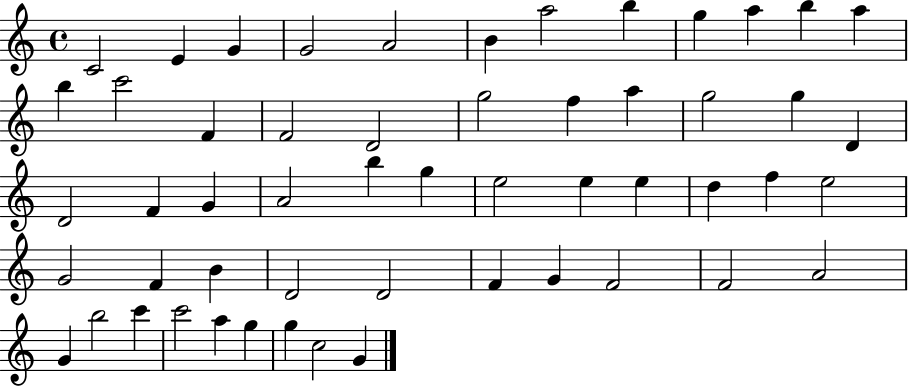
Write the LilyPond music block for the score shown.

{
  \clef treble
  \time 4/4
  \defaultTimeSignature
  \key c \major
  c'2 e'4 g'4 | g'2 a'2 | b'4 a''2 b''4 | g''4 a''4 b''4 a''4 | \break b''4 c'''2 f'4 | f'2 d'2 | g''2 f''4 a''4 | g''2 g''4 d'4 | \break d'2 f'4 g'4 | a'2 b''4 g''4 | e''2 e''4 e''4 | d''4 f''4 e''2 | \break g'2 f'4 b'4 | d'2 d'2 | f'4 g'4 f'2 | f'2 a'2 | \break g'4 b''2 c'''4 | c'''2 a''4 g''4 | g''4 c''2 g'4 | \bar "|."
}